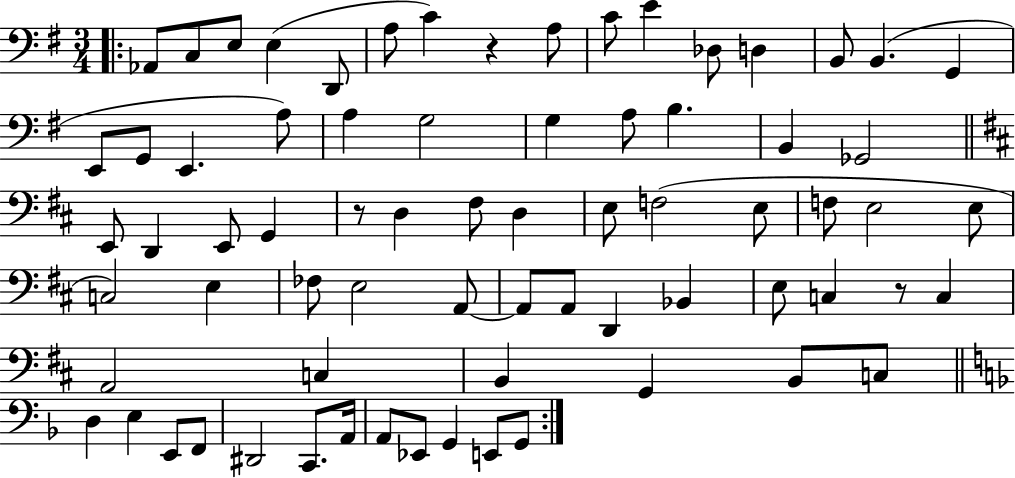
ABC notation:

X:1
T:
M:3/4
L:1/8
K:G clef=bass
|: _A,, C, E, (E,2 D,, | A, C2) z2 A, | C E2 _D, =D,2 | B,, (B,,3 G,,2 |
E,, G,, E,,3 A,) | A,2 G,4 | G,2 A, B,3 | B,,2 _G,,4 ||
K:D clef=bass
E,, D,,2 E,, G,,2 | z D,2 F, D,2 | E, (=F,4 E, | =F, E,4 E, |
=C,4) E,2 | _F, E,4 A,,- | A,, A,, D,,2 _B,,2 | E, =C,2 z =C,2 |
A,,4 =C,2 | B,,2 G,,2 B,, =C, ||
K:F clef=bass
D,2 E,2 E,, F,, | ^D,,4 C,,3/2 A,,/2 | A,, _E,, G,,2 =E,, G,, :|